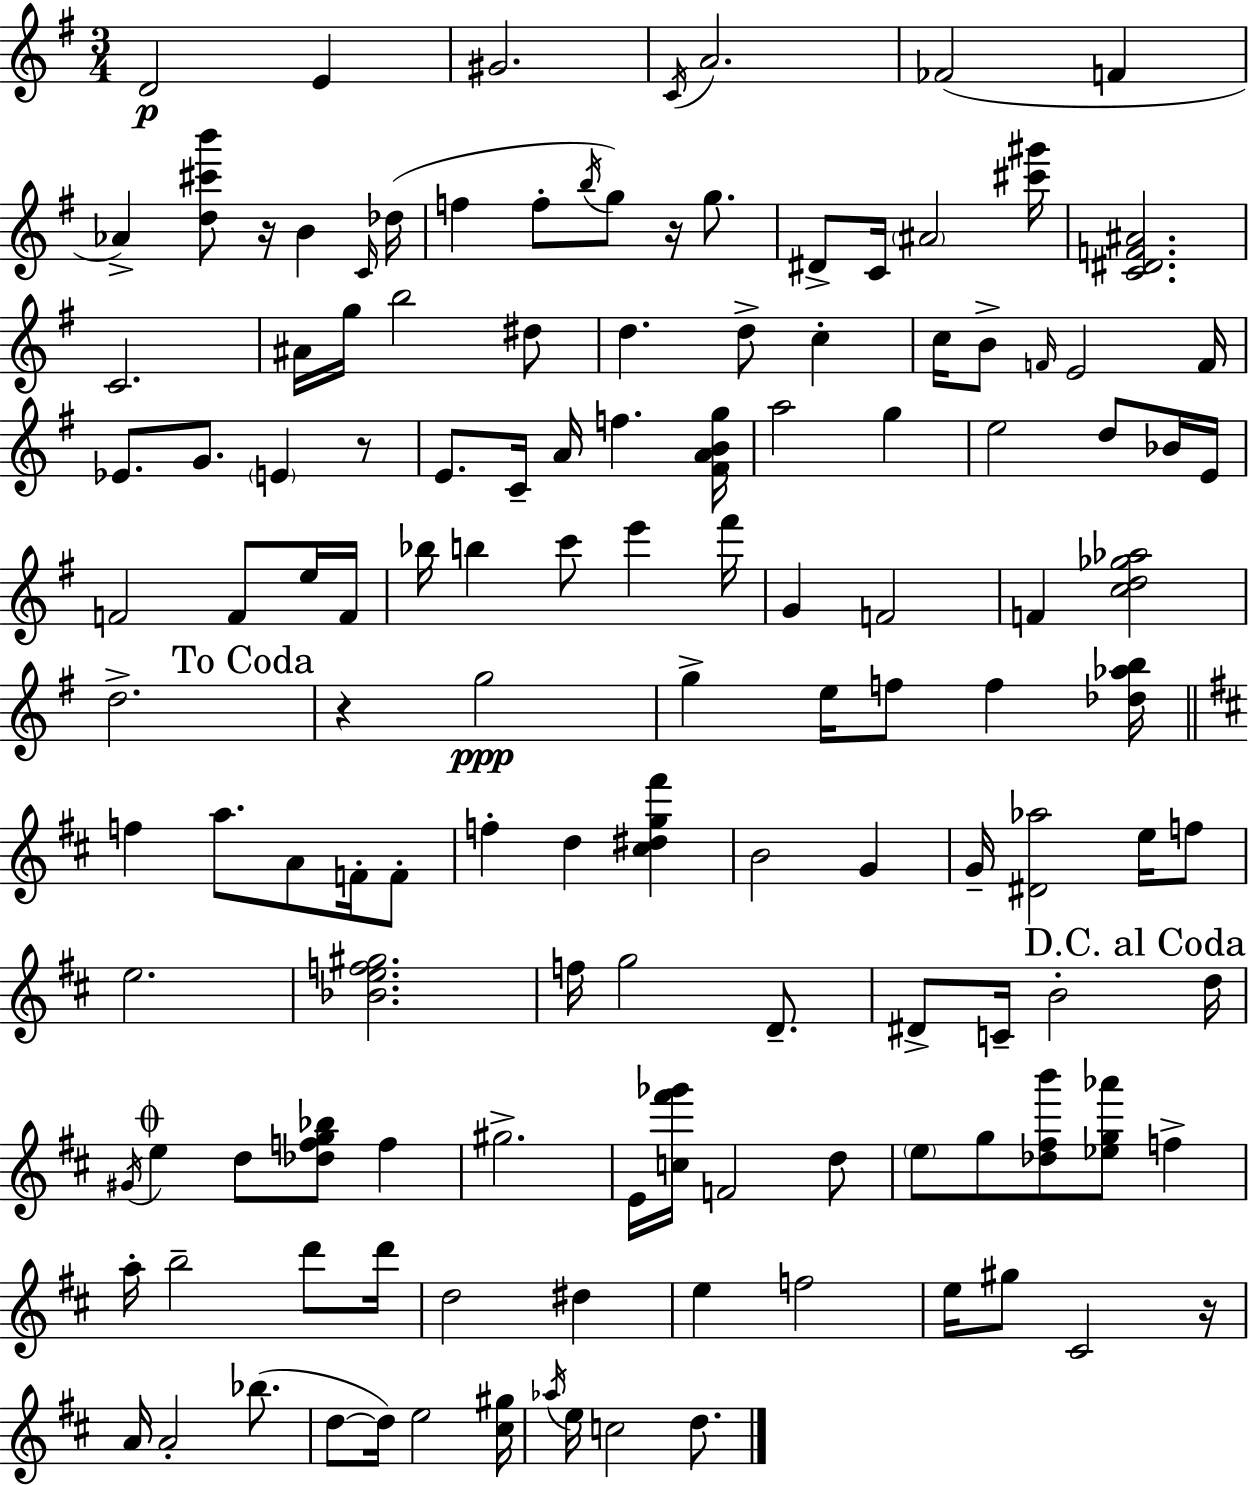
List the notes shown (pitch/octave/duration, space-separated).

D4/h E4/q G#4/h. {C4/s} A4/h. Fb4/h F4/q Ab4/q [D5,C#6,B6]/e R/s B4/q {C4/s} Db5/s F5/q F5/e {B5/s} G5/e R/s G5/e. D#4/e C4/s A#4/h [C#6,G#6]/s [C4,D#4,F4,A#4]/h. C4/h. A#4/s G5/s B5/h D#5/e D5/q. D5/e C5/q C5/s B4/e {F4/s} E4/h F4/s Eb4/e. G4/e. E4/q R/e E4/e. C4/s A4/s F5/q. [F#4,A4,B4,G5]/s A5/h G5/q E5/h D5/e Bb4/s E4/s F4/h F4/e E5/s F4/s Bb5/s B5/q C6/e E6/q F#6/s G4/q F4/h F4/q [C5,D5,Gb5,Ab5]/h D5/h. R/q G5/h G5/q E5/s F5/e F5/q [Db5,Ab5,B5]/s F5/q A5/e. A4/e F4/s F4/e F5/q D5/q [C#5,D#5,G5,F#6]/q B4/h G4/q G4/s [D#4,Ab5]/h E5/s F5/e E5/h. [Bb4,E5,F5,G#5]/h. F5/s G5/h D4/e. D#4/e C4/s B4/h D5/s {G#4/s} E5/q D5/e [Db5,F5,G5,Bb5]/e F5/q G#5/h. E4/s [C5,F#6,Gb6]/s F4/h D5/e E5/e G5/e [Db5,F#5,B6]/e [Eb5,G5,Ab6]/e F5/q A5/s B5/h D6/e D6/s D5/h D#5/q E5/q F5/h E5/s G#5/e C#4/h R/s A4/s A4/h Bb5/e. D5/e D5/s E5/h [C#5,G#5]/s {Ab5/s} E5/s C5/h D5/e.